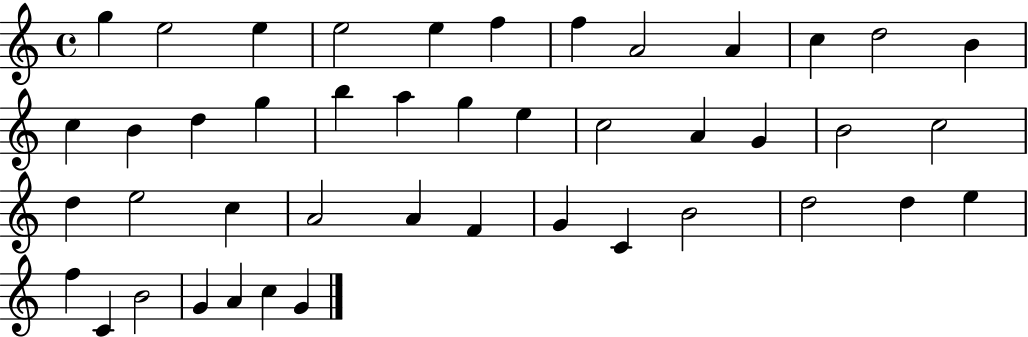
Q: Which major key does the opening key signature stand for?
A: C major